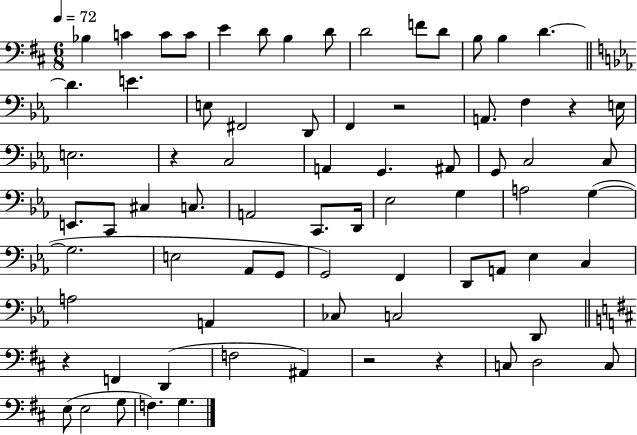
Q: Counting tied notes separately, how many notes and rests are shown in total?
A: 75